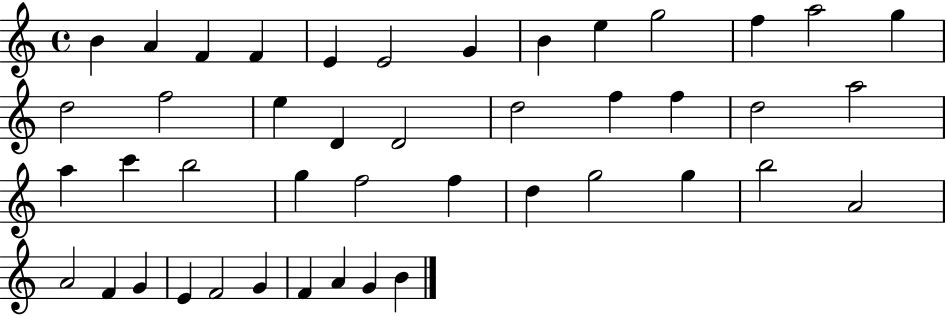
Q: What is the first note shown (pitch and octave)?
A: B4